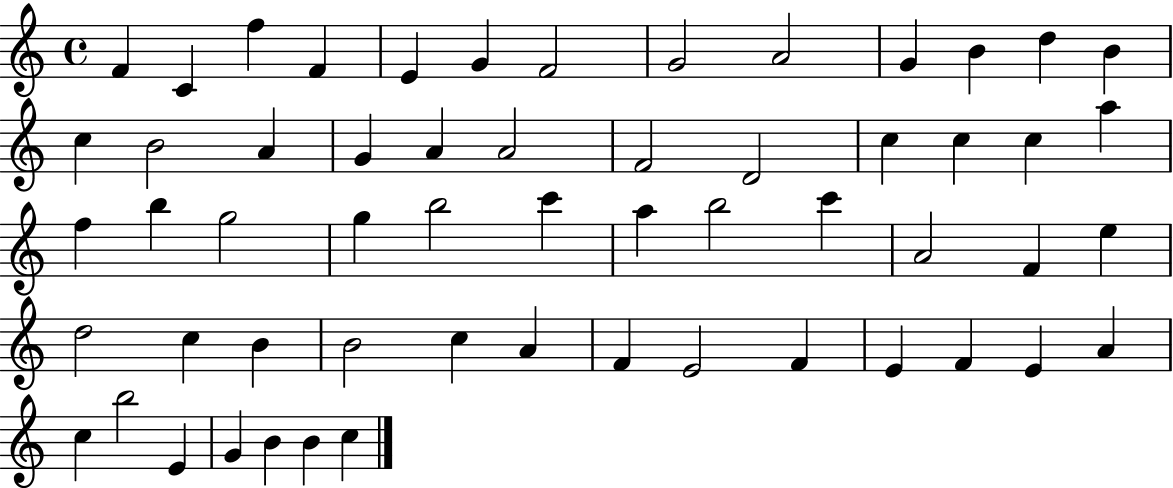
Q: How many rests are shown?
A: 0